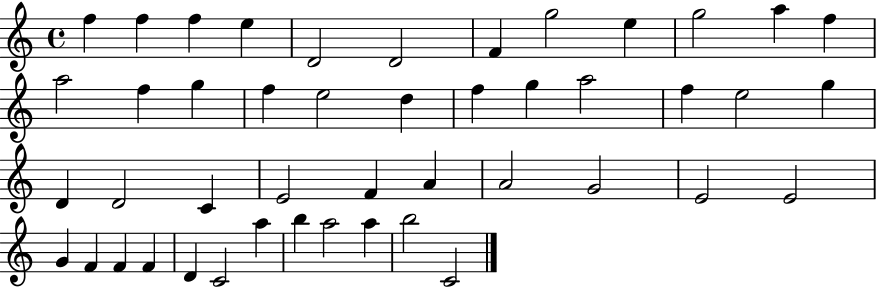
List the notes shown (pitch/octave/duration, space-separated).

F5/q F5/q F5/q E5/q D4/h D4/h F4/q G5/h E5/q G5/h A5/q F5/q A5/h F5/q G5/q F5/q E5/h D5/q F5/q G5/q A5/h F5/q E5/h G5/q D4/q D4/h C4/q E4/h F4/q A4/q A4/h G4/h E4/h E4/h G4/q F4/q F4/q F4/q D4/q C4/h A5/q B5/q A5/h A5/q B5/h C4/h